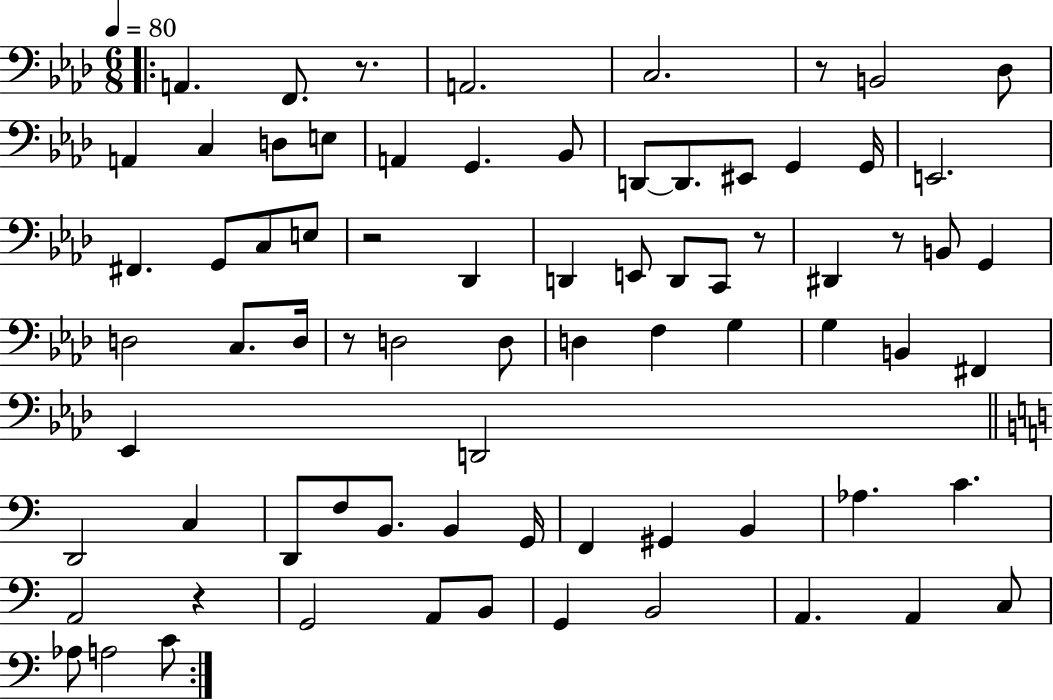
X:1
T:
M:6/8
L:1/8
Q:1/4=80
K:Ab clef=bass
|: =A,,3 F,,3/2 z3/2 | =A,,6 | C,6 | z =B,,4 D, |
=A,,2 C,2 =D, =E, | =A,,2 G,,3 B,, | =D,,- =D,,3/2 ^E,, G,,2 G,,/2 | =E,,6 |
^F,,3 G,, C, =E, | z4 D,,2 | =D,,2 =E,, =D,, C,, z | ^D,,2 z =B,, G,,2 |
=D,4 C,3/2 =D,/2 | z =D,4 =D, | =D,2 F,2 G,2 | G,2 =B,,2 ^F,,2 |
E,,2 =D,,4 ||
K:C clef=bass
D,,4 C,2 | D,, F, B,,3/2 B,,2 G,,/2 | F,,2 ^G,,2 B,,2 | _A,3 C3 |
A,,4 z2 | G,,4 A,, B,, | G,,2 B,,4 | A,,3 A,,2 C, |
_A, =A,4 C :|